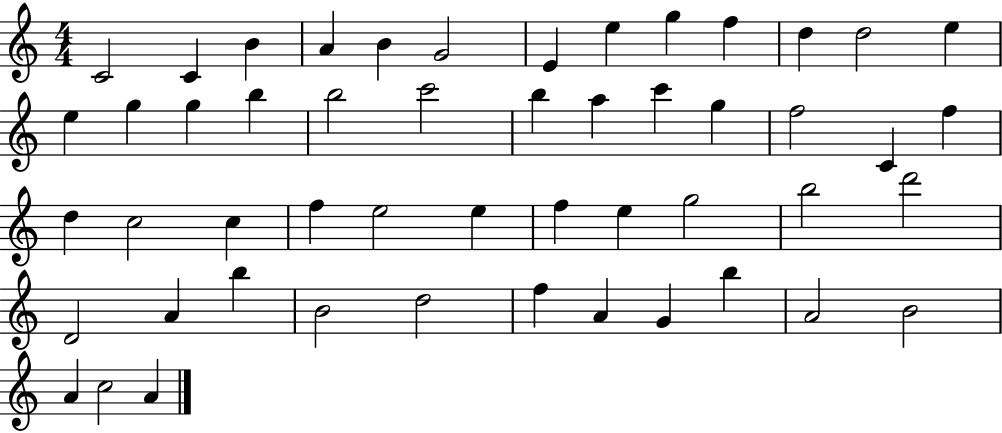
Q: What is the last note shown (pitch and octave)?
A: A4